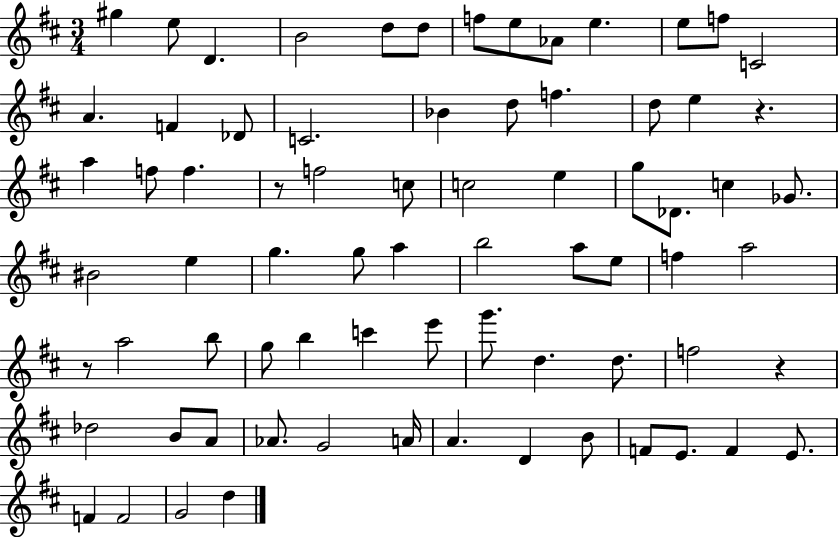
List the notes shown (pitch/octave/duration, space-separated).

G#5/q E5/e D4/q. B4/h D5/e D5/e F5/e E5/e Ab4/e E5/q. E5/e F5/e C4/h A4/q. F4/q Db4/e C4/h. Bb4/q D5/e F5/q. D5/e E5/q R/q. A5/q F5/e F5/q. R/e F5/h C5/e C5/h E5/q G5/e Db4/e. C5/q Gb4/e. B#4/h E5/q G5/q. G5/e A5/q B5/h A5/e E5/e F5/q A5/h R/e A5/h B5/e G5/e B5/q C6/q E6/e G6/e. D5/q. D5/e. F5/h R/q Db5/h B4/e A4/e Ab4/e. G4/h A4/s A4/q. D4/q B4/e F4/e E4/e. F4/q E4/e. F4/q F4/h G4/h D5/q